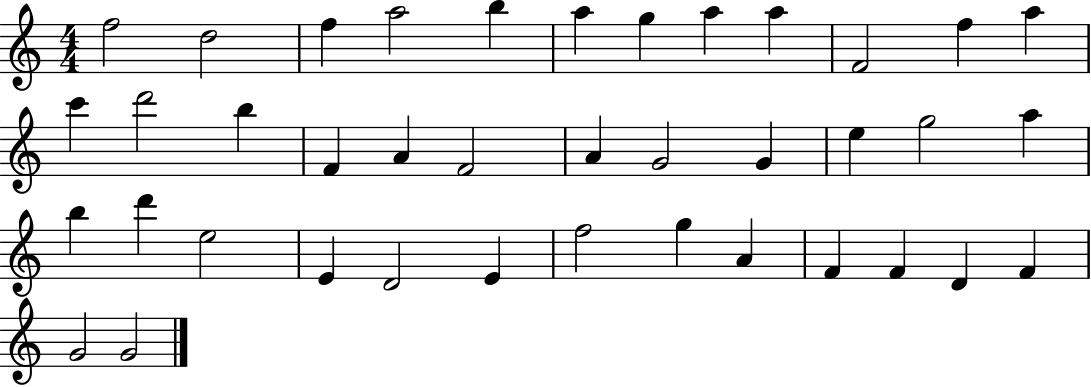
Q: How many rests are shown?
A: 0